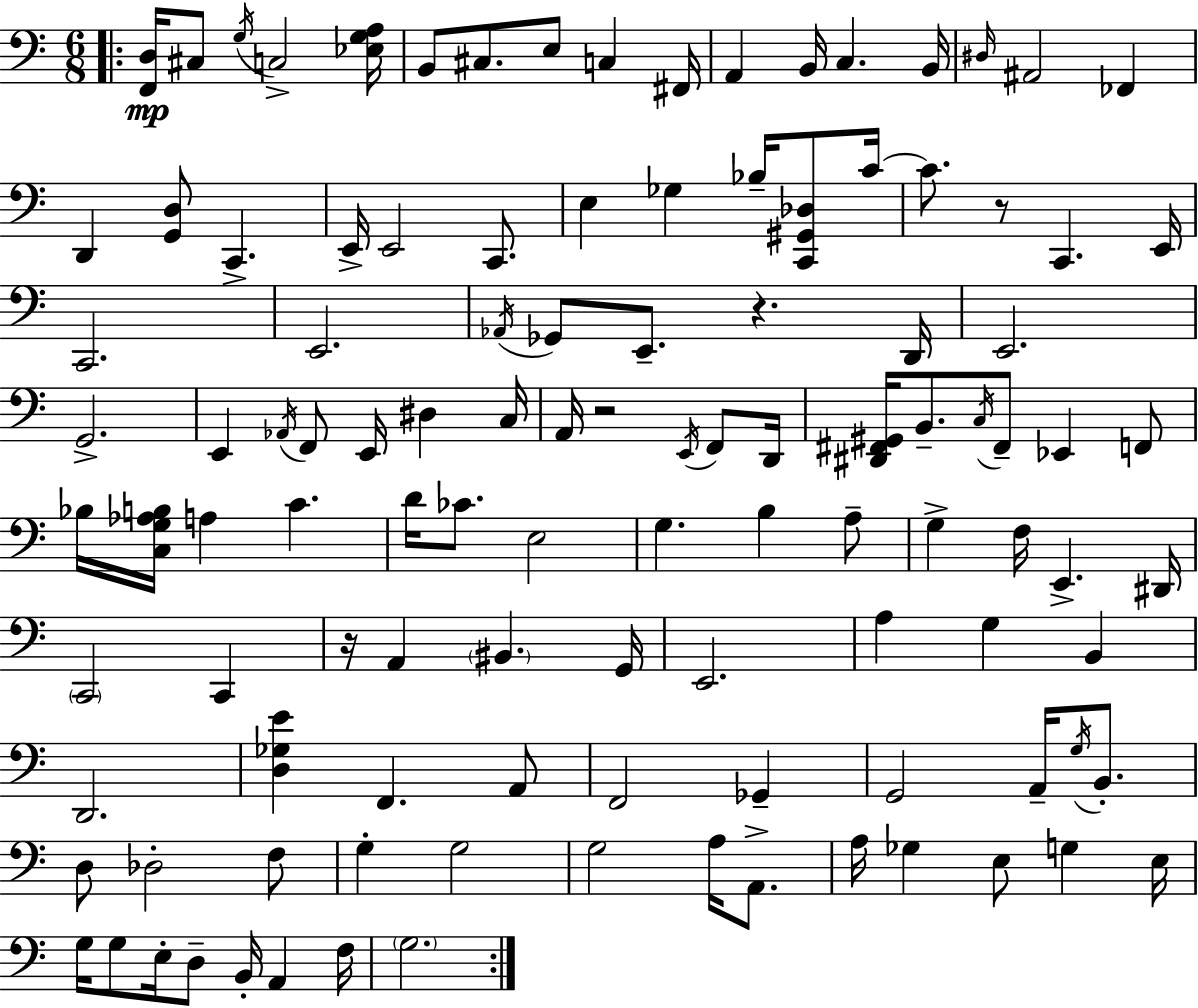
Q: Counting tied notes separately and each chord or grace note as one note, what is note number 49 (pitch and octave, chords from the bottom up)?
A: D2